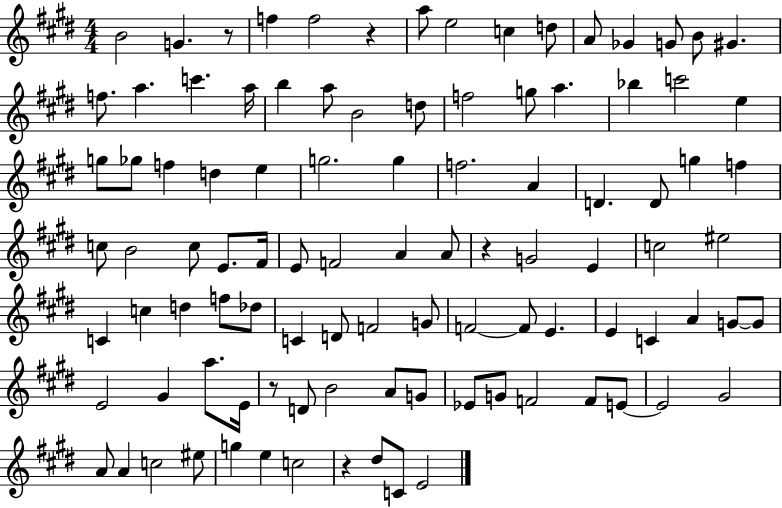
{
  \clef treble
  \numericTimeSignature
  \time 4/4
  \key e \major
  b'2 g'4. r8 | f''4 f''2 r4 | a''8 e''2 c''4 d''8 | a'8 ges'4 g'8 b'8 gis'4. | \break f''8. a''4. c'''4. a''16 | b''4 a''8 b'2 d''8 | f''2 g''8 a''4. | bes''4 c'''2 e''4 | \break g''8 ges''8 f''4 d''4 e''4 | g''2. g''4 | f''2. a'4 | d'4. d'8 g''4 f''4 | \break c''8 b'2 c''8 e'8. fis'16 | e'8 f'2 a'4 a'8 | r4 g'2 e'4 | c''2 eis''2 | \break c'4 c''4 d''4 f''8 des''8 | c'4 d'8 f'2 g'8 | f'2~ f'8 e'4. | e'4 c'4 a'4 g'8~ g'8 | \break e'2 gis'4 a''8. e'16 | r8 d'8 b'2 a'8 g'8 | ees'8 g'8 f'2 f'8 e'8~ | e'2 gis'2 | \break a'8 a'4 c''2 eis''8 | g''4 e''4 c''2 | r4 dis''8 c'8 e'2 | \bar "|."
}